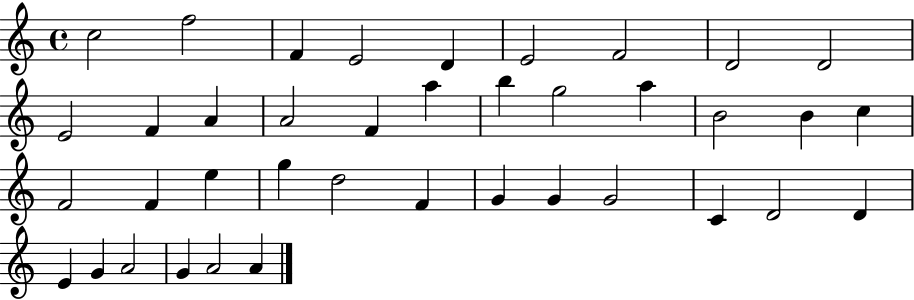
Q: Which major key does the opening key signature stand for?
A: C major